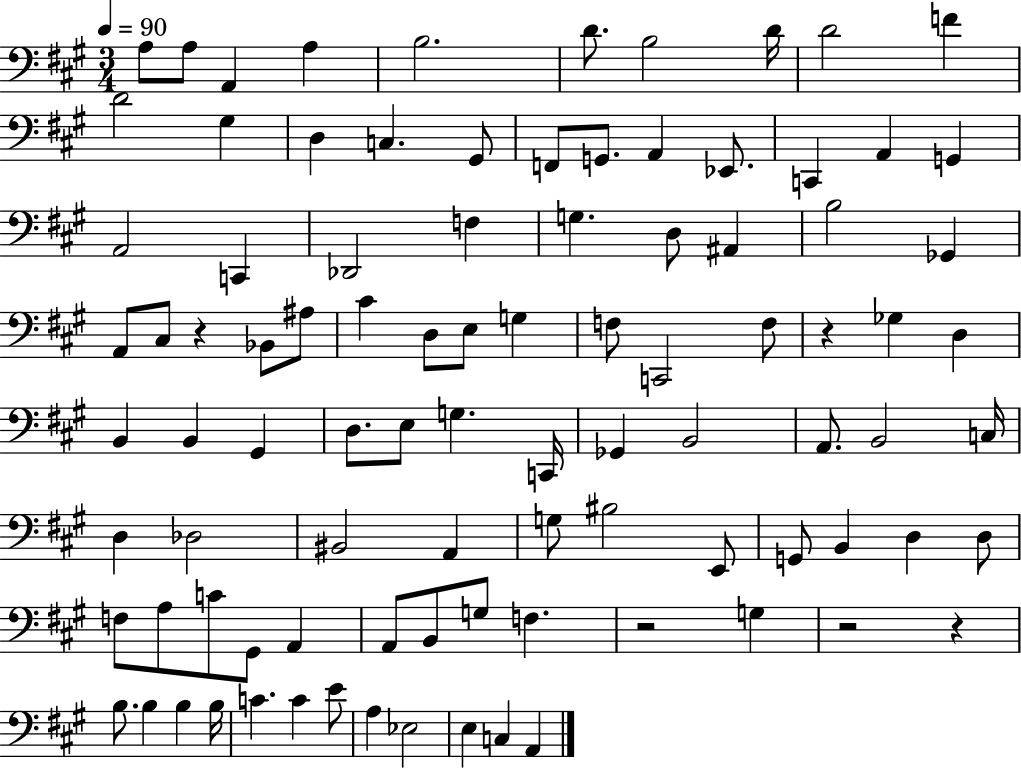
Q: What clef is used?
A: bass